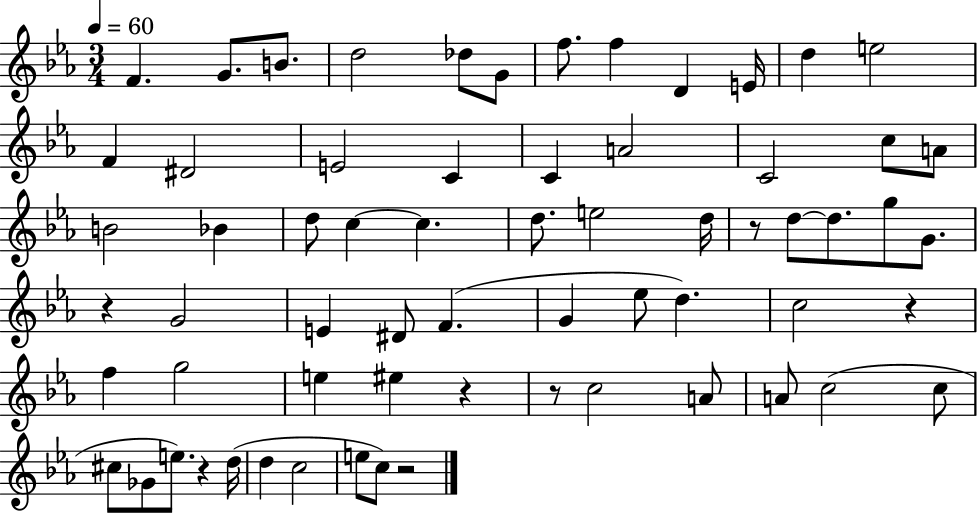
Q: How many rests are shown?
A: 7